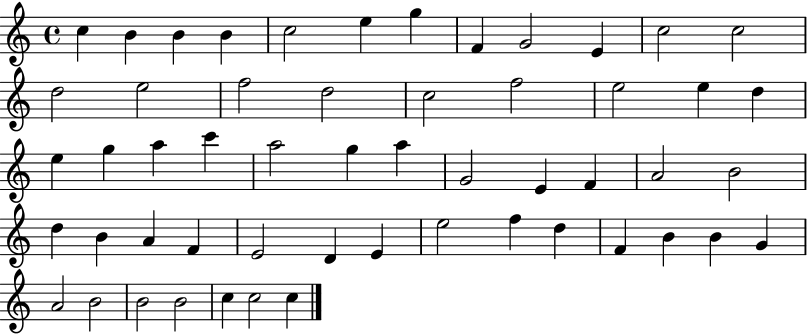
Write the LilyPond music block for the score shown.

{
  \clef treble
  \time 4/4
  \defaultTimeSignature
  \key c \major
  c''4 b'4 b'4 b'4 | c''2 e''4 g''4 | f'4 g'2 e'4 | c''2 c''2 | \break d''2 e''2 | f''2 d''2 | c''2 f''2 | e''2 e''4 d''4 | \break e''4 g''4 a''4 c'''4 | a''2 g''4 a''4 | g'2 e'4 f'4 | a'2 b'2 | \break d''4 b'4 a'4 f'4 | e'2 d'4 e'4 | e''2 f''4 d''4 | f'4 b'4 b'4 g'4 | \break a'2 b'2 | b'2 b'2 | c''4 c''2 c''4 | \bar "|."
}